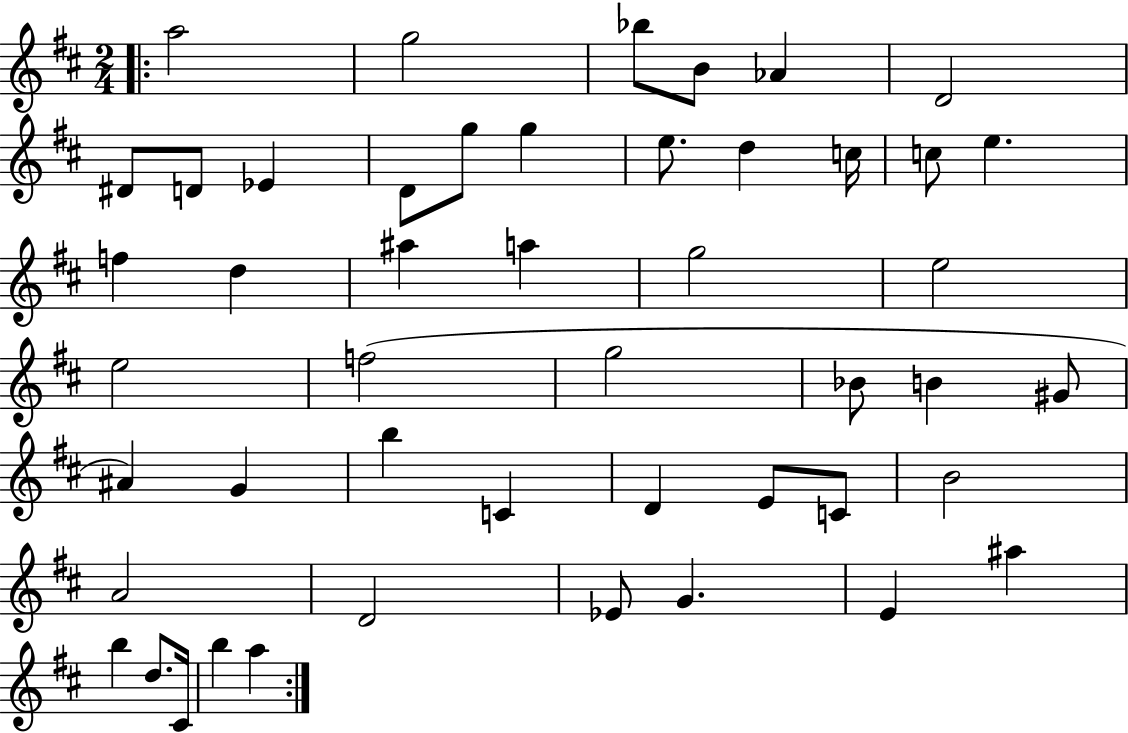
{
  \clef treble
  \numericTimeSignature
  \time 2/4
  \key d \major
  \repeat volta 2 { \bar ".|:" a''2 | g''2 | bes''8 b'8 aes'4 | d'2 | \break dis'8 d'8 ees'4 | d'8 g''8 g''4 | e''8. d''4 c''16 | c''8 e''4. | \break f''4 d''4 | ais''4 a''4 | g''2 | e''2 | \break e''2 | f''2( | g''2 | bes'8 b'4 gis'8 | \break ais'4) g'4 | b''4 c'4 | d'4 e'8 c'8 | b'2 | \break a'2 | d'2 | ees'8 g'4. | e'4 ais''4 | \break b''4 d''8. cis'16 | b''4 a''4 | }
}